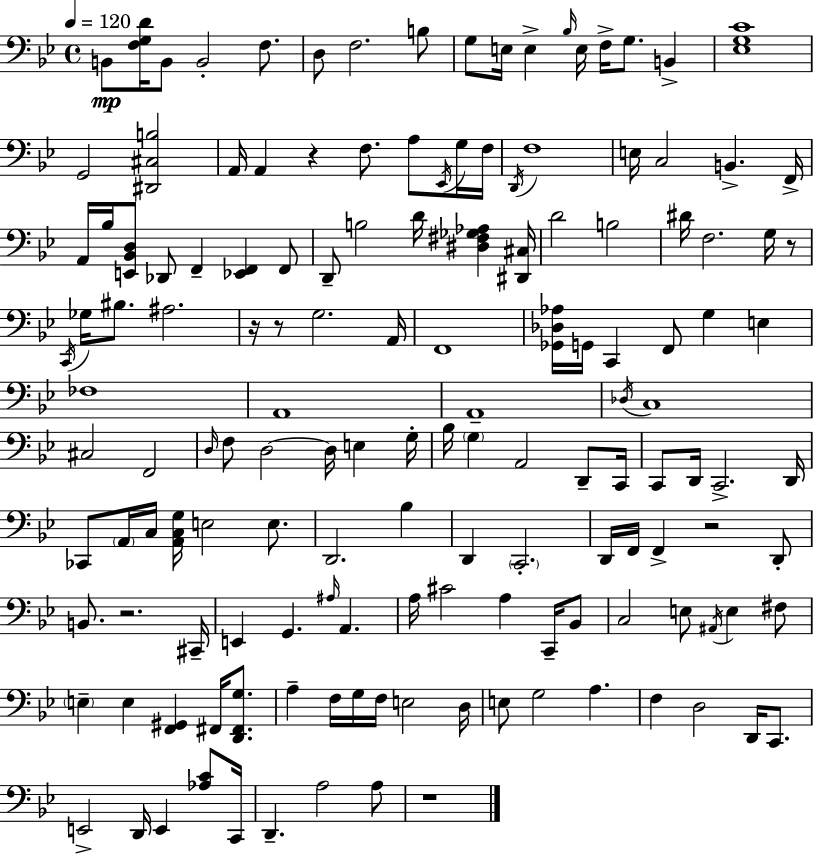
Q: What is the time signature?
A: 4/4